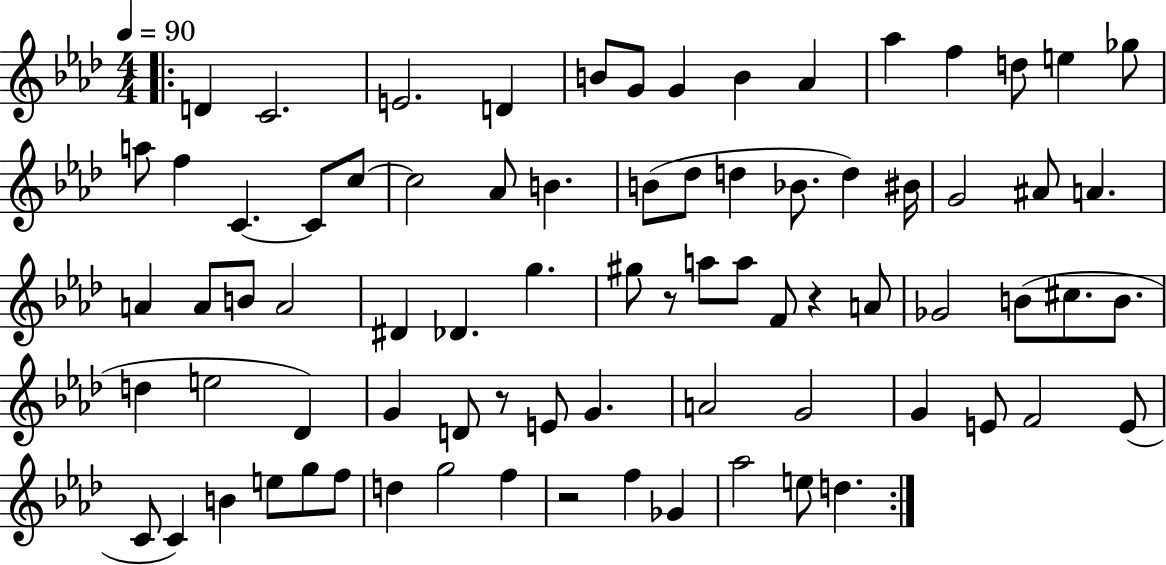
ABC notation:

X:1
T:
M:4/4
L:1/8
Q:1/4=90
K:Ab
|: =D2 C6 | =E6 =D2 | =B G G2 =B2 A2 | a2 f2 =d =e2 _g |
=a f2 C3- C c- | c4 A =B3 | (=B d =d2 _B3/2 =d2) ^B/2 | G4 ^A =A3 |
=A2 =A =B =A4 | ^D2 _D3 g3 | ^g z =a =a F z2 =A | _G4 (=B ^c3/2 =B3/2 |
=d2 =e4 _D2) | G2 =D z =E G3 | =A4 G4 | G2 =E F4 (=E |
C C2) =B2 =e g f | =d2 g4 f2 | z4 f2 _G2 | a4 =e =d3 :|